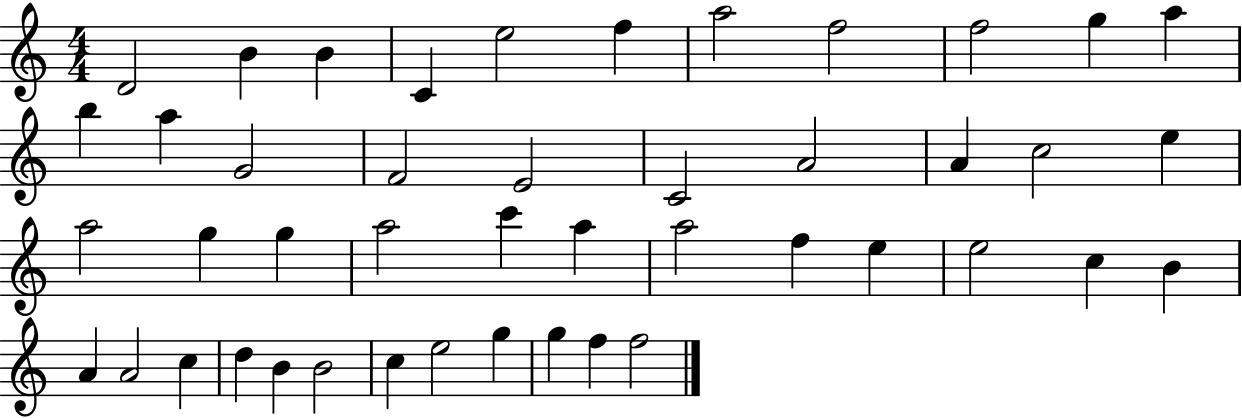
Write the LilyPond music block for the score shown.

{
  \clef treble
  \numericTimeSignature
  \time 4/4
  \key c \major
  d'2 b'4 b'4 | c'4 e''2 f''4 | a''2 f''2 | f''2 g''4 a''4 | \break b''4 a''4 g'2 | f'2 e'2 | c'2 a'2 | a'4 c''2 e''4 | \break a''2 g''4 g''4 | a''2 c'''4 a''4 | a''2 f''4 e''4 | e''2 c''4 b'4 | \break a'4 a'2 c''4 | d''4 b'4 b'2 | c''4 e''2 g''4 | g''4 f''4 f''2 | \break \bar "|."
}